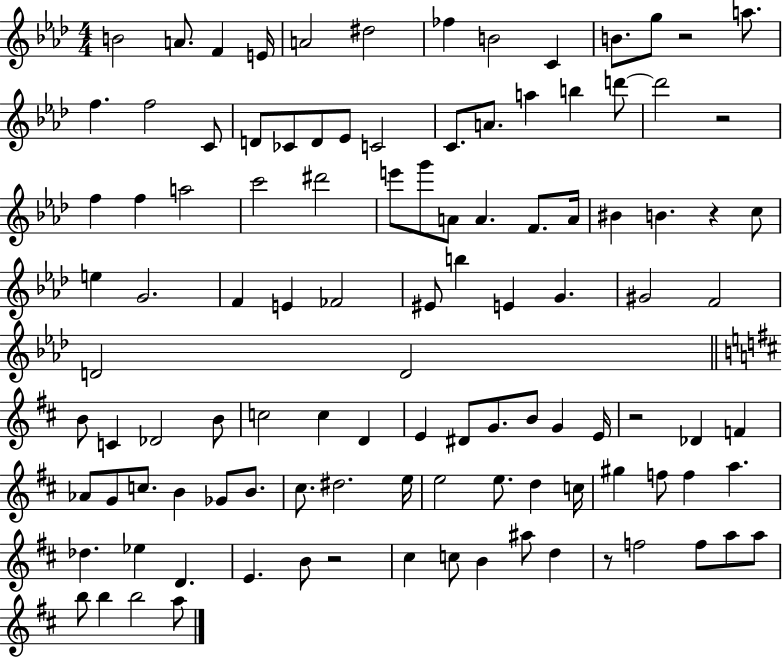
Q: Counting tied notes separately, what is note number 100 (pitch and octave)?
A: B5